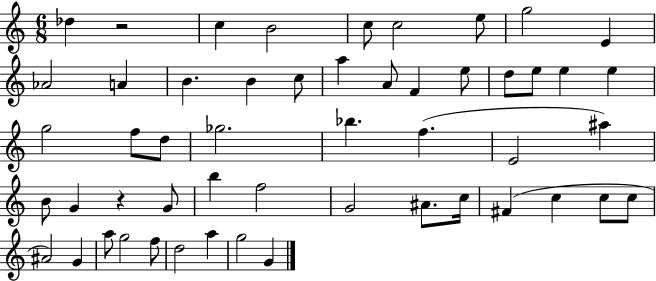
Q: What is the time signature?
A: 6/8